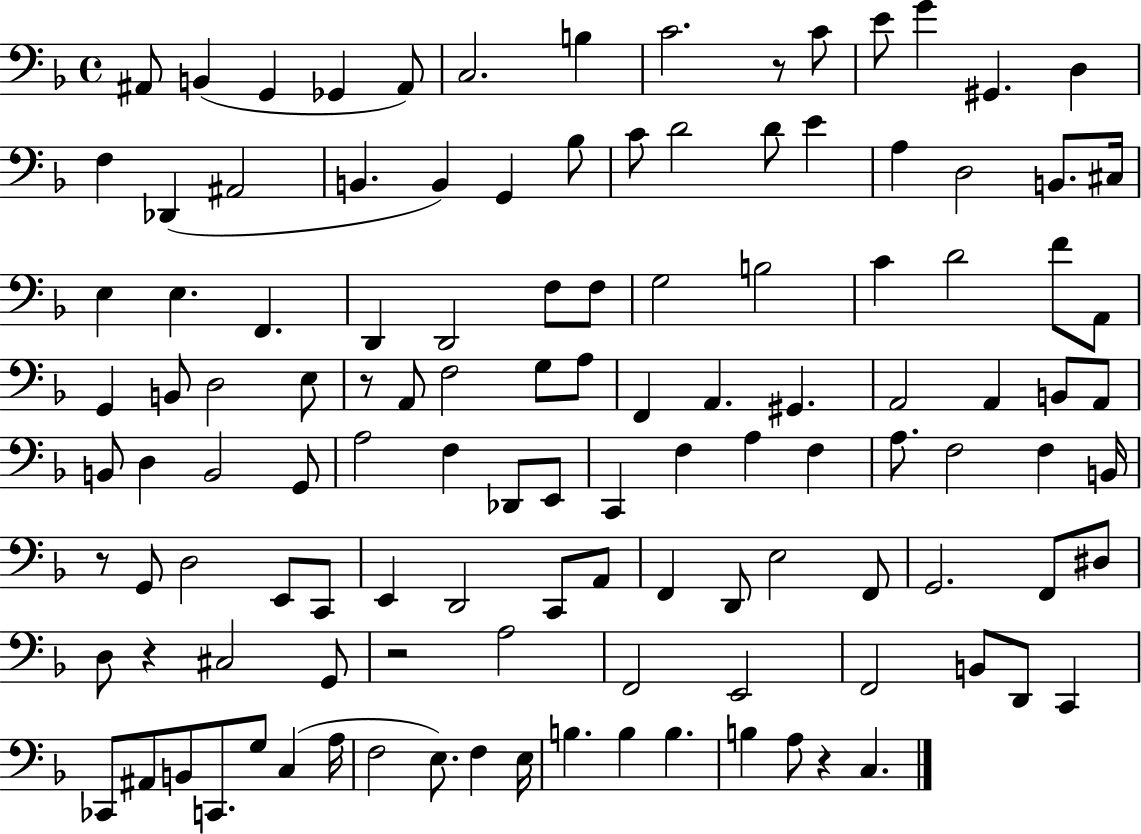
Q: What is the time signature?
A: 4/4